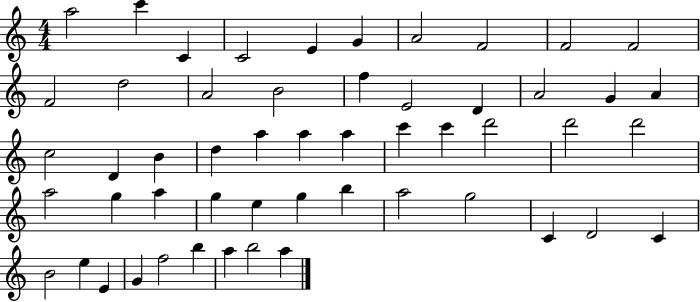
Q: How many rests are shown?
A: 0